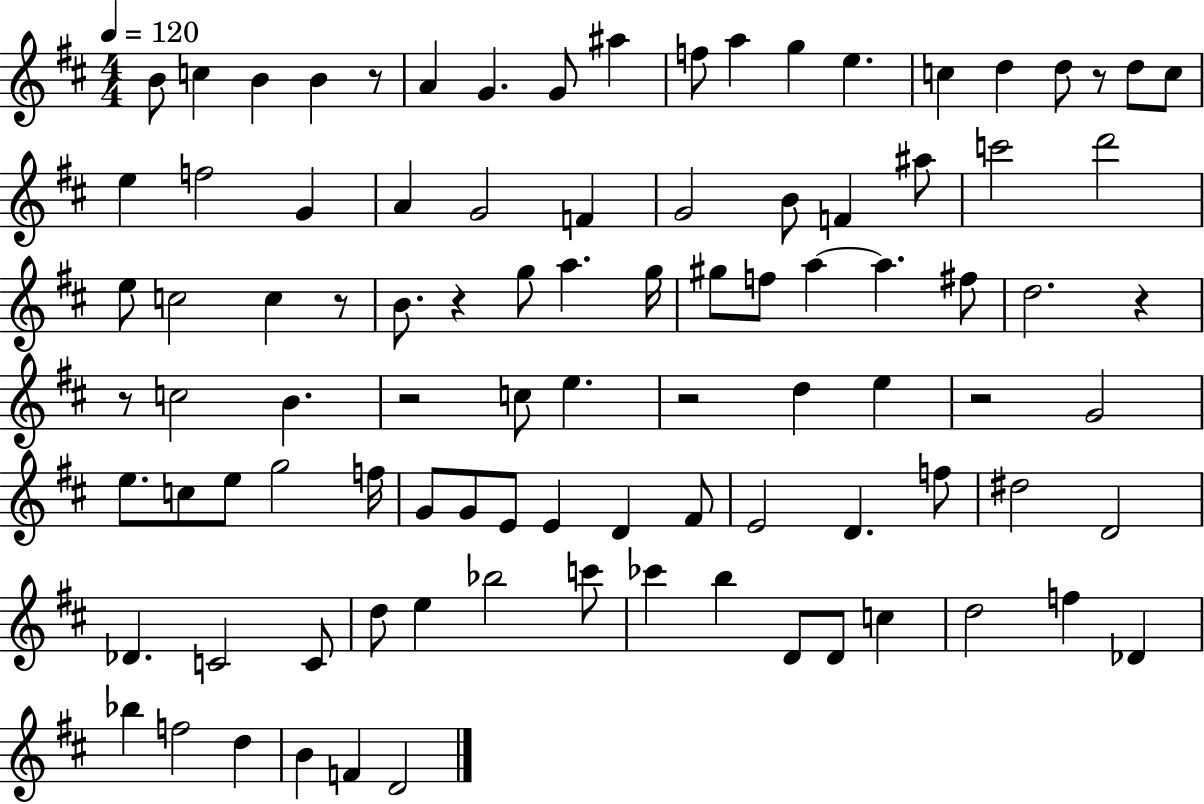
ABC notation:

X:1
T:
M:4/4
L:1/8
Q:1/4=120
K:D
B =c2 B2 B2 z | A2 G3 G ^a2 | =f a2 g2 e3 | =c2 d2 d z d =c |
e2 =f4 G2 | A2 G4 =F2 | G4 B =F2 ^a | =c'4 d'4 |
e =c4 =c2 z | B3/2 z2 g a3 g/2 | ^g =f a2- a3 ^f | d6 z2 |
z =c4 B3 | z4 =c e3 | z4 d2 e2 | z4 G4 |
e3/2 =c e g4 =f/2 | G G E E2 D2 F | E4 D3 =f | ^d4 =D4 |
_D3 =C4 =C | d e2 _b4 =c' | _c'2 b2 D D =c2 | d4 =f2 _D2 |
_b2 =f4 d2 | B2 =F2 D4 |]